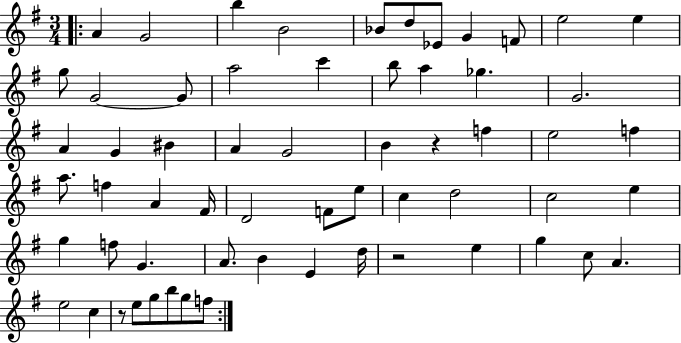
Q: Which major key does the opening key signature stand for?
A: G major